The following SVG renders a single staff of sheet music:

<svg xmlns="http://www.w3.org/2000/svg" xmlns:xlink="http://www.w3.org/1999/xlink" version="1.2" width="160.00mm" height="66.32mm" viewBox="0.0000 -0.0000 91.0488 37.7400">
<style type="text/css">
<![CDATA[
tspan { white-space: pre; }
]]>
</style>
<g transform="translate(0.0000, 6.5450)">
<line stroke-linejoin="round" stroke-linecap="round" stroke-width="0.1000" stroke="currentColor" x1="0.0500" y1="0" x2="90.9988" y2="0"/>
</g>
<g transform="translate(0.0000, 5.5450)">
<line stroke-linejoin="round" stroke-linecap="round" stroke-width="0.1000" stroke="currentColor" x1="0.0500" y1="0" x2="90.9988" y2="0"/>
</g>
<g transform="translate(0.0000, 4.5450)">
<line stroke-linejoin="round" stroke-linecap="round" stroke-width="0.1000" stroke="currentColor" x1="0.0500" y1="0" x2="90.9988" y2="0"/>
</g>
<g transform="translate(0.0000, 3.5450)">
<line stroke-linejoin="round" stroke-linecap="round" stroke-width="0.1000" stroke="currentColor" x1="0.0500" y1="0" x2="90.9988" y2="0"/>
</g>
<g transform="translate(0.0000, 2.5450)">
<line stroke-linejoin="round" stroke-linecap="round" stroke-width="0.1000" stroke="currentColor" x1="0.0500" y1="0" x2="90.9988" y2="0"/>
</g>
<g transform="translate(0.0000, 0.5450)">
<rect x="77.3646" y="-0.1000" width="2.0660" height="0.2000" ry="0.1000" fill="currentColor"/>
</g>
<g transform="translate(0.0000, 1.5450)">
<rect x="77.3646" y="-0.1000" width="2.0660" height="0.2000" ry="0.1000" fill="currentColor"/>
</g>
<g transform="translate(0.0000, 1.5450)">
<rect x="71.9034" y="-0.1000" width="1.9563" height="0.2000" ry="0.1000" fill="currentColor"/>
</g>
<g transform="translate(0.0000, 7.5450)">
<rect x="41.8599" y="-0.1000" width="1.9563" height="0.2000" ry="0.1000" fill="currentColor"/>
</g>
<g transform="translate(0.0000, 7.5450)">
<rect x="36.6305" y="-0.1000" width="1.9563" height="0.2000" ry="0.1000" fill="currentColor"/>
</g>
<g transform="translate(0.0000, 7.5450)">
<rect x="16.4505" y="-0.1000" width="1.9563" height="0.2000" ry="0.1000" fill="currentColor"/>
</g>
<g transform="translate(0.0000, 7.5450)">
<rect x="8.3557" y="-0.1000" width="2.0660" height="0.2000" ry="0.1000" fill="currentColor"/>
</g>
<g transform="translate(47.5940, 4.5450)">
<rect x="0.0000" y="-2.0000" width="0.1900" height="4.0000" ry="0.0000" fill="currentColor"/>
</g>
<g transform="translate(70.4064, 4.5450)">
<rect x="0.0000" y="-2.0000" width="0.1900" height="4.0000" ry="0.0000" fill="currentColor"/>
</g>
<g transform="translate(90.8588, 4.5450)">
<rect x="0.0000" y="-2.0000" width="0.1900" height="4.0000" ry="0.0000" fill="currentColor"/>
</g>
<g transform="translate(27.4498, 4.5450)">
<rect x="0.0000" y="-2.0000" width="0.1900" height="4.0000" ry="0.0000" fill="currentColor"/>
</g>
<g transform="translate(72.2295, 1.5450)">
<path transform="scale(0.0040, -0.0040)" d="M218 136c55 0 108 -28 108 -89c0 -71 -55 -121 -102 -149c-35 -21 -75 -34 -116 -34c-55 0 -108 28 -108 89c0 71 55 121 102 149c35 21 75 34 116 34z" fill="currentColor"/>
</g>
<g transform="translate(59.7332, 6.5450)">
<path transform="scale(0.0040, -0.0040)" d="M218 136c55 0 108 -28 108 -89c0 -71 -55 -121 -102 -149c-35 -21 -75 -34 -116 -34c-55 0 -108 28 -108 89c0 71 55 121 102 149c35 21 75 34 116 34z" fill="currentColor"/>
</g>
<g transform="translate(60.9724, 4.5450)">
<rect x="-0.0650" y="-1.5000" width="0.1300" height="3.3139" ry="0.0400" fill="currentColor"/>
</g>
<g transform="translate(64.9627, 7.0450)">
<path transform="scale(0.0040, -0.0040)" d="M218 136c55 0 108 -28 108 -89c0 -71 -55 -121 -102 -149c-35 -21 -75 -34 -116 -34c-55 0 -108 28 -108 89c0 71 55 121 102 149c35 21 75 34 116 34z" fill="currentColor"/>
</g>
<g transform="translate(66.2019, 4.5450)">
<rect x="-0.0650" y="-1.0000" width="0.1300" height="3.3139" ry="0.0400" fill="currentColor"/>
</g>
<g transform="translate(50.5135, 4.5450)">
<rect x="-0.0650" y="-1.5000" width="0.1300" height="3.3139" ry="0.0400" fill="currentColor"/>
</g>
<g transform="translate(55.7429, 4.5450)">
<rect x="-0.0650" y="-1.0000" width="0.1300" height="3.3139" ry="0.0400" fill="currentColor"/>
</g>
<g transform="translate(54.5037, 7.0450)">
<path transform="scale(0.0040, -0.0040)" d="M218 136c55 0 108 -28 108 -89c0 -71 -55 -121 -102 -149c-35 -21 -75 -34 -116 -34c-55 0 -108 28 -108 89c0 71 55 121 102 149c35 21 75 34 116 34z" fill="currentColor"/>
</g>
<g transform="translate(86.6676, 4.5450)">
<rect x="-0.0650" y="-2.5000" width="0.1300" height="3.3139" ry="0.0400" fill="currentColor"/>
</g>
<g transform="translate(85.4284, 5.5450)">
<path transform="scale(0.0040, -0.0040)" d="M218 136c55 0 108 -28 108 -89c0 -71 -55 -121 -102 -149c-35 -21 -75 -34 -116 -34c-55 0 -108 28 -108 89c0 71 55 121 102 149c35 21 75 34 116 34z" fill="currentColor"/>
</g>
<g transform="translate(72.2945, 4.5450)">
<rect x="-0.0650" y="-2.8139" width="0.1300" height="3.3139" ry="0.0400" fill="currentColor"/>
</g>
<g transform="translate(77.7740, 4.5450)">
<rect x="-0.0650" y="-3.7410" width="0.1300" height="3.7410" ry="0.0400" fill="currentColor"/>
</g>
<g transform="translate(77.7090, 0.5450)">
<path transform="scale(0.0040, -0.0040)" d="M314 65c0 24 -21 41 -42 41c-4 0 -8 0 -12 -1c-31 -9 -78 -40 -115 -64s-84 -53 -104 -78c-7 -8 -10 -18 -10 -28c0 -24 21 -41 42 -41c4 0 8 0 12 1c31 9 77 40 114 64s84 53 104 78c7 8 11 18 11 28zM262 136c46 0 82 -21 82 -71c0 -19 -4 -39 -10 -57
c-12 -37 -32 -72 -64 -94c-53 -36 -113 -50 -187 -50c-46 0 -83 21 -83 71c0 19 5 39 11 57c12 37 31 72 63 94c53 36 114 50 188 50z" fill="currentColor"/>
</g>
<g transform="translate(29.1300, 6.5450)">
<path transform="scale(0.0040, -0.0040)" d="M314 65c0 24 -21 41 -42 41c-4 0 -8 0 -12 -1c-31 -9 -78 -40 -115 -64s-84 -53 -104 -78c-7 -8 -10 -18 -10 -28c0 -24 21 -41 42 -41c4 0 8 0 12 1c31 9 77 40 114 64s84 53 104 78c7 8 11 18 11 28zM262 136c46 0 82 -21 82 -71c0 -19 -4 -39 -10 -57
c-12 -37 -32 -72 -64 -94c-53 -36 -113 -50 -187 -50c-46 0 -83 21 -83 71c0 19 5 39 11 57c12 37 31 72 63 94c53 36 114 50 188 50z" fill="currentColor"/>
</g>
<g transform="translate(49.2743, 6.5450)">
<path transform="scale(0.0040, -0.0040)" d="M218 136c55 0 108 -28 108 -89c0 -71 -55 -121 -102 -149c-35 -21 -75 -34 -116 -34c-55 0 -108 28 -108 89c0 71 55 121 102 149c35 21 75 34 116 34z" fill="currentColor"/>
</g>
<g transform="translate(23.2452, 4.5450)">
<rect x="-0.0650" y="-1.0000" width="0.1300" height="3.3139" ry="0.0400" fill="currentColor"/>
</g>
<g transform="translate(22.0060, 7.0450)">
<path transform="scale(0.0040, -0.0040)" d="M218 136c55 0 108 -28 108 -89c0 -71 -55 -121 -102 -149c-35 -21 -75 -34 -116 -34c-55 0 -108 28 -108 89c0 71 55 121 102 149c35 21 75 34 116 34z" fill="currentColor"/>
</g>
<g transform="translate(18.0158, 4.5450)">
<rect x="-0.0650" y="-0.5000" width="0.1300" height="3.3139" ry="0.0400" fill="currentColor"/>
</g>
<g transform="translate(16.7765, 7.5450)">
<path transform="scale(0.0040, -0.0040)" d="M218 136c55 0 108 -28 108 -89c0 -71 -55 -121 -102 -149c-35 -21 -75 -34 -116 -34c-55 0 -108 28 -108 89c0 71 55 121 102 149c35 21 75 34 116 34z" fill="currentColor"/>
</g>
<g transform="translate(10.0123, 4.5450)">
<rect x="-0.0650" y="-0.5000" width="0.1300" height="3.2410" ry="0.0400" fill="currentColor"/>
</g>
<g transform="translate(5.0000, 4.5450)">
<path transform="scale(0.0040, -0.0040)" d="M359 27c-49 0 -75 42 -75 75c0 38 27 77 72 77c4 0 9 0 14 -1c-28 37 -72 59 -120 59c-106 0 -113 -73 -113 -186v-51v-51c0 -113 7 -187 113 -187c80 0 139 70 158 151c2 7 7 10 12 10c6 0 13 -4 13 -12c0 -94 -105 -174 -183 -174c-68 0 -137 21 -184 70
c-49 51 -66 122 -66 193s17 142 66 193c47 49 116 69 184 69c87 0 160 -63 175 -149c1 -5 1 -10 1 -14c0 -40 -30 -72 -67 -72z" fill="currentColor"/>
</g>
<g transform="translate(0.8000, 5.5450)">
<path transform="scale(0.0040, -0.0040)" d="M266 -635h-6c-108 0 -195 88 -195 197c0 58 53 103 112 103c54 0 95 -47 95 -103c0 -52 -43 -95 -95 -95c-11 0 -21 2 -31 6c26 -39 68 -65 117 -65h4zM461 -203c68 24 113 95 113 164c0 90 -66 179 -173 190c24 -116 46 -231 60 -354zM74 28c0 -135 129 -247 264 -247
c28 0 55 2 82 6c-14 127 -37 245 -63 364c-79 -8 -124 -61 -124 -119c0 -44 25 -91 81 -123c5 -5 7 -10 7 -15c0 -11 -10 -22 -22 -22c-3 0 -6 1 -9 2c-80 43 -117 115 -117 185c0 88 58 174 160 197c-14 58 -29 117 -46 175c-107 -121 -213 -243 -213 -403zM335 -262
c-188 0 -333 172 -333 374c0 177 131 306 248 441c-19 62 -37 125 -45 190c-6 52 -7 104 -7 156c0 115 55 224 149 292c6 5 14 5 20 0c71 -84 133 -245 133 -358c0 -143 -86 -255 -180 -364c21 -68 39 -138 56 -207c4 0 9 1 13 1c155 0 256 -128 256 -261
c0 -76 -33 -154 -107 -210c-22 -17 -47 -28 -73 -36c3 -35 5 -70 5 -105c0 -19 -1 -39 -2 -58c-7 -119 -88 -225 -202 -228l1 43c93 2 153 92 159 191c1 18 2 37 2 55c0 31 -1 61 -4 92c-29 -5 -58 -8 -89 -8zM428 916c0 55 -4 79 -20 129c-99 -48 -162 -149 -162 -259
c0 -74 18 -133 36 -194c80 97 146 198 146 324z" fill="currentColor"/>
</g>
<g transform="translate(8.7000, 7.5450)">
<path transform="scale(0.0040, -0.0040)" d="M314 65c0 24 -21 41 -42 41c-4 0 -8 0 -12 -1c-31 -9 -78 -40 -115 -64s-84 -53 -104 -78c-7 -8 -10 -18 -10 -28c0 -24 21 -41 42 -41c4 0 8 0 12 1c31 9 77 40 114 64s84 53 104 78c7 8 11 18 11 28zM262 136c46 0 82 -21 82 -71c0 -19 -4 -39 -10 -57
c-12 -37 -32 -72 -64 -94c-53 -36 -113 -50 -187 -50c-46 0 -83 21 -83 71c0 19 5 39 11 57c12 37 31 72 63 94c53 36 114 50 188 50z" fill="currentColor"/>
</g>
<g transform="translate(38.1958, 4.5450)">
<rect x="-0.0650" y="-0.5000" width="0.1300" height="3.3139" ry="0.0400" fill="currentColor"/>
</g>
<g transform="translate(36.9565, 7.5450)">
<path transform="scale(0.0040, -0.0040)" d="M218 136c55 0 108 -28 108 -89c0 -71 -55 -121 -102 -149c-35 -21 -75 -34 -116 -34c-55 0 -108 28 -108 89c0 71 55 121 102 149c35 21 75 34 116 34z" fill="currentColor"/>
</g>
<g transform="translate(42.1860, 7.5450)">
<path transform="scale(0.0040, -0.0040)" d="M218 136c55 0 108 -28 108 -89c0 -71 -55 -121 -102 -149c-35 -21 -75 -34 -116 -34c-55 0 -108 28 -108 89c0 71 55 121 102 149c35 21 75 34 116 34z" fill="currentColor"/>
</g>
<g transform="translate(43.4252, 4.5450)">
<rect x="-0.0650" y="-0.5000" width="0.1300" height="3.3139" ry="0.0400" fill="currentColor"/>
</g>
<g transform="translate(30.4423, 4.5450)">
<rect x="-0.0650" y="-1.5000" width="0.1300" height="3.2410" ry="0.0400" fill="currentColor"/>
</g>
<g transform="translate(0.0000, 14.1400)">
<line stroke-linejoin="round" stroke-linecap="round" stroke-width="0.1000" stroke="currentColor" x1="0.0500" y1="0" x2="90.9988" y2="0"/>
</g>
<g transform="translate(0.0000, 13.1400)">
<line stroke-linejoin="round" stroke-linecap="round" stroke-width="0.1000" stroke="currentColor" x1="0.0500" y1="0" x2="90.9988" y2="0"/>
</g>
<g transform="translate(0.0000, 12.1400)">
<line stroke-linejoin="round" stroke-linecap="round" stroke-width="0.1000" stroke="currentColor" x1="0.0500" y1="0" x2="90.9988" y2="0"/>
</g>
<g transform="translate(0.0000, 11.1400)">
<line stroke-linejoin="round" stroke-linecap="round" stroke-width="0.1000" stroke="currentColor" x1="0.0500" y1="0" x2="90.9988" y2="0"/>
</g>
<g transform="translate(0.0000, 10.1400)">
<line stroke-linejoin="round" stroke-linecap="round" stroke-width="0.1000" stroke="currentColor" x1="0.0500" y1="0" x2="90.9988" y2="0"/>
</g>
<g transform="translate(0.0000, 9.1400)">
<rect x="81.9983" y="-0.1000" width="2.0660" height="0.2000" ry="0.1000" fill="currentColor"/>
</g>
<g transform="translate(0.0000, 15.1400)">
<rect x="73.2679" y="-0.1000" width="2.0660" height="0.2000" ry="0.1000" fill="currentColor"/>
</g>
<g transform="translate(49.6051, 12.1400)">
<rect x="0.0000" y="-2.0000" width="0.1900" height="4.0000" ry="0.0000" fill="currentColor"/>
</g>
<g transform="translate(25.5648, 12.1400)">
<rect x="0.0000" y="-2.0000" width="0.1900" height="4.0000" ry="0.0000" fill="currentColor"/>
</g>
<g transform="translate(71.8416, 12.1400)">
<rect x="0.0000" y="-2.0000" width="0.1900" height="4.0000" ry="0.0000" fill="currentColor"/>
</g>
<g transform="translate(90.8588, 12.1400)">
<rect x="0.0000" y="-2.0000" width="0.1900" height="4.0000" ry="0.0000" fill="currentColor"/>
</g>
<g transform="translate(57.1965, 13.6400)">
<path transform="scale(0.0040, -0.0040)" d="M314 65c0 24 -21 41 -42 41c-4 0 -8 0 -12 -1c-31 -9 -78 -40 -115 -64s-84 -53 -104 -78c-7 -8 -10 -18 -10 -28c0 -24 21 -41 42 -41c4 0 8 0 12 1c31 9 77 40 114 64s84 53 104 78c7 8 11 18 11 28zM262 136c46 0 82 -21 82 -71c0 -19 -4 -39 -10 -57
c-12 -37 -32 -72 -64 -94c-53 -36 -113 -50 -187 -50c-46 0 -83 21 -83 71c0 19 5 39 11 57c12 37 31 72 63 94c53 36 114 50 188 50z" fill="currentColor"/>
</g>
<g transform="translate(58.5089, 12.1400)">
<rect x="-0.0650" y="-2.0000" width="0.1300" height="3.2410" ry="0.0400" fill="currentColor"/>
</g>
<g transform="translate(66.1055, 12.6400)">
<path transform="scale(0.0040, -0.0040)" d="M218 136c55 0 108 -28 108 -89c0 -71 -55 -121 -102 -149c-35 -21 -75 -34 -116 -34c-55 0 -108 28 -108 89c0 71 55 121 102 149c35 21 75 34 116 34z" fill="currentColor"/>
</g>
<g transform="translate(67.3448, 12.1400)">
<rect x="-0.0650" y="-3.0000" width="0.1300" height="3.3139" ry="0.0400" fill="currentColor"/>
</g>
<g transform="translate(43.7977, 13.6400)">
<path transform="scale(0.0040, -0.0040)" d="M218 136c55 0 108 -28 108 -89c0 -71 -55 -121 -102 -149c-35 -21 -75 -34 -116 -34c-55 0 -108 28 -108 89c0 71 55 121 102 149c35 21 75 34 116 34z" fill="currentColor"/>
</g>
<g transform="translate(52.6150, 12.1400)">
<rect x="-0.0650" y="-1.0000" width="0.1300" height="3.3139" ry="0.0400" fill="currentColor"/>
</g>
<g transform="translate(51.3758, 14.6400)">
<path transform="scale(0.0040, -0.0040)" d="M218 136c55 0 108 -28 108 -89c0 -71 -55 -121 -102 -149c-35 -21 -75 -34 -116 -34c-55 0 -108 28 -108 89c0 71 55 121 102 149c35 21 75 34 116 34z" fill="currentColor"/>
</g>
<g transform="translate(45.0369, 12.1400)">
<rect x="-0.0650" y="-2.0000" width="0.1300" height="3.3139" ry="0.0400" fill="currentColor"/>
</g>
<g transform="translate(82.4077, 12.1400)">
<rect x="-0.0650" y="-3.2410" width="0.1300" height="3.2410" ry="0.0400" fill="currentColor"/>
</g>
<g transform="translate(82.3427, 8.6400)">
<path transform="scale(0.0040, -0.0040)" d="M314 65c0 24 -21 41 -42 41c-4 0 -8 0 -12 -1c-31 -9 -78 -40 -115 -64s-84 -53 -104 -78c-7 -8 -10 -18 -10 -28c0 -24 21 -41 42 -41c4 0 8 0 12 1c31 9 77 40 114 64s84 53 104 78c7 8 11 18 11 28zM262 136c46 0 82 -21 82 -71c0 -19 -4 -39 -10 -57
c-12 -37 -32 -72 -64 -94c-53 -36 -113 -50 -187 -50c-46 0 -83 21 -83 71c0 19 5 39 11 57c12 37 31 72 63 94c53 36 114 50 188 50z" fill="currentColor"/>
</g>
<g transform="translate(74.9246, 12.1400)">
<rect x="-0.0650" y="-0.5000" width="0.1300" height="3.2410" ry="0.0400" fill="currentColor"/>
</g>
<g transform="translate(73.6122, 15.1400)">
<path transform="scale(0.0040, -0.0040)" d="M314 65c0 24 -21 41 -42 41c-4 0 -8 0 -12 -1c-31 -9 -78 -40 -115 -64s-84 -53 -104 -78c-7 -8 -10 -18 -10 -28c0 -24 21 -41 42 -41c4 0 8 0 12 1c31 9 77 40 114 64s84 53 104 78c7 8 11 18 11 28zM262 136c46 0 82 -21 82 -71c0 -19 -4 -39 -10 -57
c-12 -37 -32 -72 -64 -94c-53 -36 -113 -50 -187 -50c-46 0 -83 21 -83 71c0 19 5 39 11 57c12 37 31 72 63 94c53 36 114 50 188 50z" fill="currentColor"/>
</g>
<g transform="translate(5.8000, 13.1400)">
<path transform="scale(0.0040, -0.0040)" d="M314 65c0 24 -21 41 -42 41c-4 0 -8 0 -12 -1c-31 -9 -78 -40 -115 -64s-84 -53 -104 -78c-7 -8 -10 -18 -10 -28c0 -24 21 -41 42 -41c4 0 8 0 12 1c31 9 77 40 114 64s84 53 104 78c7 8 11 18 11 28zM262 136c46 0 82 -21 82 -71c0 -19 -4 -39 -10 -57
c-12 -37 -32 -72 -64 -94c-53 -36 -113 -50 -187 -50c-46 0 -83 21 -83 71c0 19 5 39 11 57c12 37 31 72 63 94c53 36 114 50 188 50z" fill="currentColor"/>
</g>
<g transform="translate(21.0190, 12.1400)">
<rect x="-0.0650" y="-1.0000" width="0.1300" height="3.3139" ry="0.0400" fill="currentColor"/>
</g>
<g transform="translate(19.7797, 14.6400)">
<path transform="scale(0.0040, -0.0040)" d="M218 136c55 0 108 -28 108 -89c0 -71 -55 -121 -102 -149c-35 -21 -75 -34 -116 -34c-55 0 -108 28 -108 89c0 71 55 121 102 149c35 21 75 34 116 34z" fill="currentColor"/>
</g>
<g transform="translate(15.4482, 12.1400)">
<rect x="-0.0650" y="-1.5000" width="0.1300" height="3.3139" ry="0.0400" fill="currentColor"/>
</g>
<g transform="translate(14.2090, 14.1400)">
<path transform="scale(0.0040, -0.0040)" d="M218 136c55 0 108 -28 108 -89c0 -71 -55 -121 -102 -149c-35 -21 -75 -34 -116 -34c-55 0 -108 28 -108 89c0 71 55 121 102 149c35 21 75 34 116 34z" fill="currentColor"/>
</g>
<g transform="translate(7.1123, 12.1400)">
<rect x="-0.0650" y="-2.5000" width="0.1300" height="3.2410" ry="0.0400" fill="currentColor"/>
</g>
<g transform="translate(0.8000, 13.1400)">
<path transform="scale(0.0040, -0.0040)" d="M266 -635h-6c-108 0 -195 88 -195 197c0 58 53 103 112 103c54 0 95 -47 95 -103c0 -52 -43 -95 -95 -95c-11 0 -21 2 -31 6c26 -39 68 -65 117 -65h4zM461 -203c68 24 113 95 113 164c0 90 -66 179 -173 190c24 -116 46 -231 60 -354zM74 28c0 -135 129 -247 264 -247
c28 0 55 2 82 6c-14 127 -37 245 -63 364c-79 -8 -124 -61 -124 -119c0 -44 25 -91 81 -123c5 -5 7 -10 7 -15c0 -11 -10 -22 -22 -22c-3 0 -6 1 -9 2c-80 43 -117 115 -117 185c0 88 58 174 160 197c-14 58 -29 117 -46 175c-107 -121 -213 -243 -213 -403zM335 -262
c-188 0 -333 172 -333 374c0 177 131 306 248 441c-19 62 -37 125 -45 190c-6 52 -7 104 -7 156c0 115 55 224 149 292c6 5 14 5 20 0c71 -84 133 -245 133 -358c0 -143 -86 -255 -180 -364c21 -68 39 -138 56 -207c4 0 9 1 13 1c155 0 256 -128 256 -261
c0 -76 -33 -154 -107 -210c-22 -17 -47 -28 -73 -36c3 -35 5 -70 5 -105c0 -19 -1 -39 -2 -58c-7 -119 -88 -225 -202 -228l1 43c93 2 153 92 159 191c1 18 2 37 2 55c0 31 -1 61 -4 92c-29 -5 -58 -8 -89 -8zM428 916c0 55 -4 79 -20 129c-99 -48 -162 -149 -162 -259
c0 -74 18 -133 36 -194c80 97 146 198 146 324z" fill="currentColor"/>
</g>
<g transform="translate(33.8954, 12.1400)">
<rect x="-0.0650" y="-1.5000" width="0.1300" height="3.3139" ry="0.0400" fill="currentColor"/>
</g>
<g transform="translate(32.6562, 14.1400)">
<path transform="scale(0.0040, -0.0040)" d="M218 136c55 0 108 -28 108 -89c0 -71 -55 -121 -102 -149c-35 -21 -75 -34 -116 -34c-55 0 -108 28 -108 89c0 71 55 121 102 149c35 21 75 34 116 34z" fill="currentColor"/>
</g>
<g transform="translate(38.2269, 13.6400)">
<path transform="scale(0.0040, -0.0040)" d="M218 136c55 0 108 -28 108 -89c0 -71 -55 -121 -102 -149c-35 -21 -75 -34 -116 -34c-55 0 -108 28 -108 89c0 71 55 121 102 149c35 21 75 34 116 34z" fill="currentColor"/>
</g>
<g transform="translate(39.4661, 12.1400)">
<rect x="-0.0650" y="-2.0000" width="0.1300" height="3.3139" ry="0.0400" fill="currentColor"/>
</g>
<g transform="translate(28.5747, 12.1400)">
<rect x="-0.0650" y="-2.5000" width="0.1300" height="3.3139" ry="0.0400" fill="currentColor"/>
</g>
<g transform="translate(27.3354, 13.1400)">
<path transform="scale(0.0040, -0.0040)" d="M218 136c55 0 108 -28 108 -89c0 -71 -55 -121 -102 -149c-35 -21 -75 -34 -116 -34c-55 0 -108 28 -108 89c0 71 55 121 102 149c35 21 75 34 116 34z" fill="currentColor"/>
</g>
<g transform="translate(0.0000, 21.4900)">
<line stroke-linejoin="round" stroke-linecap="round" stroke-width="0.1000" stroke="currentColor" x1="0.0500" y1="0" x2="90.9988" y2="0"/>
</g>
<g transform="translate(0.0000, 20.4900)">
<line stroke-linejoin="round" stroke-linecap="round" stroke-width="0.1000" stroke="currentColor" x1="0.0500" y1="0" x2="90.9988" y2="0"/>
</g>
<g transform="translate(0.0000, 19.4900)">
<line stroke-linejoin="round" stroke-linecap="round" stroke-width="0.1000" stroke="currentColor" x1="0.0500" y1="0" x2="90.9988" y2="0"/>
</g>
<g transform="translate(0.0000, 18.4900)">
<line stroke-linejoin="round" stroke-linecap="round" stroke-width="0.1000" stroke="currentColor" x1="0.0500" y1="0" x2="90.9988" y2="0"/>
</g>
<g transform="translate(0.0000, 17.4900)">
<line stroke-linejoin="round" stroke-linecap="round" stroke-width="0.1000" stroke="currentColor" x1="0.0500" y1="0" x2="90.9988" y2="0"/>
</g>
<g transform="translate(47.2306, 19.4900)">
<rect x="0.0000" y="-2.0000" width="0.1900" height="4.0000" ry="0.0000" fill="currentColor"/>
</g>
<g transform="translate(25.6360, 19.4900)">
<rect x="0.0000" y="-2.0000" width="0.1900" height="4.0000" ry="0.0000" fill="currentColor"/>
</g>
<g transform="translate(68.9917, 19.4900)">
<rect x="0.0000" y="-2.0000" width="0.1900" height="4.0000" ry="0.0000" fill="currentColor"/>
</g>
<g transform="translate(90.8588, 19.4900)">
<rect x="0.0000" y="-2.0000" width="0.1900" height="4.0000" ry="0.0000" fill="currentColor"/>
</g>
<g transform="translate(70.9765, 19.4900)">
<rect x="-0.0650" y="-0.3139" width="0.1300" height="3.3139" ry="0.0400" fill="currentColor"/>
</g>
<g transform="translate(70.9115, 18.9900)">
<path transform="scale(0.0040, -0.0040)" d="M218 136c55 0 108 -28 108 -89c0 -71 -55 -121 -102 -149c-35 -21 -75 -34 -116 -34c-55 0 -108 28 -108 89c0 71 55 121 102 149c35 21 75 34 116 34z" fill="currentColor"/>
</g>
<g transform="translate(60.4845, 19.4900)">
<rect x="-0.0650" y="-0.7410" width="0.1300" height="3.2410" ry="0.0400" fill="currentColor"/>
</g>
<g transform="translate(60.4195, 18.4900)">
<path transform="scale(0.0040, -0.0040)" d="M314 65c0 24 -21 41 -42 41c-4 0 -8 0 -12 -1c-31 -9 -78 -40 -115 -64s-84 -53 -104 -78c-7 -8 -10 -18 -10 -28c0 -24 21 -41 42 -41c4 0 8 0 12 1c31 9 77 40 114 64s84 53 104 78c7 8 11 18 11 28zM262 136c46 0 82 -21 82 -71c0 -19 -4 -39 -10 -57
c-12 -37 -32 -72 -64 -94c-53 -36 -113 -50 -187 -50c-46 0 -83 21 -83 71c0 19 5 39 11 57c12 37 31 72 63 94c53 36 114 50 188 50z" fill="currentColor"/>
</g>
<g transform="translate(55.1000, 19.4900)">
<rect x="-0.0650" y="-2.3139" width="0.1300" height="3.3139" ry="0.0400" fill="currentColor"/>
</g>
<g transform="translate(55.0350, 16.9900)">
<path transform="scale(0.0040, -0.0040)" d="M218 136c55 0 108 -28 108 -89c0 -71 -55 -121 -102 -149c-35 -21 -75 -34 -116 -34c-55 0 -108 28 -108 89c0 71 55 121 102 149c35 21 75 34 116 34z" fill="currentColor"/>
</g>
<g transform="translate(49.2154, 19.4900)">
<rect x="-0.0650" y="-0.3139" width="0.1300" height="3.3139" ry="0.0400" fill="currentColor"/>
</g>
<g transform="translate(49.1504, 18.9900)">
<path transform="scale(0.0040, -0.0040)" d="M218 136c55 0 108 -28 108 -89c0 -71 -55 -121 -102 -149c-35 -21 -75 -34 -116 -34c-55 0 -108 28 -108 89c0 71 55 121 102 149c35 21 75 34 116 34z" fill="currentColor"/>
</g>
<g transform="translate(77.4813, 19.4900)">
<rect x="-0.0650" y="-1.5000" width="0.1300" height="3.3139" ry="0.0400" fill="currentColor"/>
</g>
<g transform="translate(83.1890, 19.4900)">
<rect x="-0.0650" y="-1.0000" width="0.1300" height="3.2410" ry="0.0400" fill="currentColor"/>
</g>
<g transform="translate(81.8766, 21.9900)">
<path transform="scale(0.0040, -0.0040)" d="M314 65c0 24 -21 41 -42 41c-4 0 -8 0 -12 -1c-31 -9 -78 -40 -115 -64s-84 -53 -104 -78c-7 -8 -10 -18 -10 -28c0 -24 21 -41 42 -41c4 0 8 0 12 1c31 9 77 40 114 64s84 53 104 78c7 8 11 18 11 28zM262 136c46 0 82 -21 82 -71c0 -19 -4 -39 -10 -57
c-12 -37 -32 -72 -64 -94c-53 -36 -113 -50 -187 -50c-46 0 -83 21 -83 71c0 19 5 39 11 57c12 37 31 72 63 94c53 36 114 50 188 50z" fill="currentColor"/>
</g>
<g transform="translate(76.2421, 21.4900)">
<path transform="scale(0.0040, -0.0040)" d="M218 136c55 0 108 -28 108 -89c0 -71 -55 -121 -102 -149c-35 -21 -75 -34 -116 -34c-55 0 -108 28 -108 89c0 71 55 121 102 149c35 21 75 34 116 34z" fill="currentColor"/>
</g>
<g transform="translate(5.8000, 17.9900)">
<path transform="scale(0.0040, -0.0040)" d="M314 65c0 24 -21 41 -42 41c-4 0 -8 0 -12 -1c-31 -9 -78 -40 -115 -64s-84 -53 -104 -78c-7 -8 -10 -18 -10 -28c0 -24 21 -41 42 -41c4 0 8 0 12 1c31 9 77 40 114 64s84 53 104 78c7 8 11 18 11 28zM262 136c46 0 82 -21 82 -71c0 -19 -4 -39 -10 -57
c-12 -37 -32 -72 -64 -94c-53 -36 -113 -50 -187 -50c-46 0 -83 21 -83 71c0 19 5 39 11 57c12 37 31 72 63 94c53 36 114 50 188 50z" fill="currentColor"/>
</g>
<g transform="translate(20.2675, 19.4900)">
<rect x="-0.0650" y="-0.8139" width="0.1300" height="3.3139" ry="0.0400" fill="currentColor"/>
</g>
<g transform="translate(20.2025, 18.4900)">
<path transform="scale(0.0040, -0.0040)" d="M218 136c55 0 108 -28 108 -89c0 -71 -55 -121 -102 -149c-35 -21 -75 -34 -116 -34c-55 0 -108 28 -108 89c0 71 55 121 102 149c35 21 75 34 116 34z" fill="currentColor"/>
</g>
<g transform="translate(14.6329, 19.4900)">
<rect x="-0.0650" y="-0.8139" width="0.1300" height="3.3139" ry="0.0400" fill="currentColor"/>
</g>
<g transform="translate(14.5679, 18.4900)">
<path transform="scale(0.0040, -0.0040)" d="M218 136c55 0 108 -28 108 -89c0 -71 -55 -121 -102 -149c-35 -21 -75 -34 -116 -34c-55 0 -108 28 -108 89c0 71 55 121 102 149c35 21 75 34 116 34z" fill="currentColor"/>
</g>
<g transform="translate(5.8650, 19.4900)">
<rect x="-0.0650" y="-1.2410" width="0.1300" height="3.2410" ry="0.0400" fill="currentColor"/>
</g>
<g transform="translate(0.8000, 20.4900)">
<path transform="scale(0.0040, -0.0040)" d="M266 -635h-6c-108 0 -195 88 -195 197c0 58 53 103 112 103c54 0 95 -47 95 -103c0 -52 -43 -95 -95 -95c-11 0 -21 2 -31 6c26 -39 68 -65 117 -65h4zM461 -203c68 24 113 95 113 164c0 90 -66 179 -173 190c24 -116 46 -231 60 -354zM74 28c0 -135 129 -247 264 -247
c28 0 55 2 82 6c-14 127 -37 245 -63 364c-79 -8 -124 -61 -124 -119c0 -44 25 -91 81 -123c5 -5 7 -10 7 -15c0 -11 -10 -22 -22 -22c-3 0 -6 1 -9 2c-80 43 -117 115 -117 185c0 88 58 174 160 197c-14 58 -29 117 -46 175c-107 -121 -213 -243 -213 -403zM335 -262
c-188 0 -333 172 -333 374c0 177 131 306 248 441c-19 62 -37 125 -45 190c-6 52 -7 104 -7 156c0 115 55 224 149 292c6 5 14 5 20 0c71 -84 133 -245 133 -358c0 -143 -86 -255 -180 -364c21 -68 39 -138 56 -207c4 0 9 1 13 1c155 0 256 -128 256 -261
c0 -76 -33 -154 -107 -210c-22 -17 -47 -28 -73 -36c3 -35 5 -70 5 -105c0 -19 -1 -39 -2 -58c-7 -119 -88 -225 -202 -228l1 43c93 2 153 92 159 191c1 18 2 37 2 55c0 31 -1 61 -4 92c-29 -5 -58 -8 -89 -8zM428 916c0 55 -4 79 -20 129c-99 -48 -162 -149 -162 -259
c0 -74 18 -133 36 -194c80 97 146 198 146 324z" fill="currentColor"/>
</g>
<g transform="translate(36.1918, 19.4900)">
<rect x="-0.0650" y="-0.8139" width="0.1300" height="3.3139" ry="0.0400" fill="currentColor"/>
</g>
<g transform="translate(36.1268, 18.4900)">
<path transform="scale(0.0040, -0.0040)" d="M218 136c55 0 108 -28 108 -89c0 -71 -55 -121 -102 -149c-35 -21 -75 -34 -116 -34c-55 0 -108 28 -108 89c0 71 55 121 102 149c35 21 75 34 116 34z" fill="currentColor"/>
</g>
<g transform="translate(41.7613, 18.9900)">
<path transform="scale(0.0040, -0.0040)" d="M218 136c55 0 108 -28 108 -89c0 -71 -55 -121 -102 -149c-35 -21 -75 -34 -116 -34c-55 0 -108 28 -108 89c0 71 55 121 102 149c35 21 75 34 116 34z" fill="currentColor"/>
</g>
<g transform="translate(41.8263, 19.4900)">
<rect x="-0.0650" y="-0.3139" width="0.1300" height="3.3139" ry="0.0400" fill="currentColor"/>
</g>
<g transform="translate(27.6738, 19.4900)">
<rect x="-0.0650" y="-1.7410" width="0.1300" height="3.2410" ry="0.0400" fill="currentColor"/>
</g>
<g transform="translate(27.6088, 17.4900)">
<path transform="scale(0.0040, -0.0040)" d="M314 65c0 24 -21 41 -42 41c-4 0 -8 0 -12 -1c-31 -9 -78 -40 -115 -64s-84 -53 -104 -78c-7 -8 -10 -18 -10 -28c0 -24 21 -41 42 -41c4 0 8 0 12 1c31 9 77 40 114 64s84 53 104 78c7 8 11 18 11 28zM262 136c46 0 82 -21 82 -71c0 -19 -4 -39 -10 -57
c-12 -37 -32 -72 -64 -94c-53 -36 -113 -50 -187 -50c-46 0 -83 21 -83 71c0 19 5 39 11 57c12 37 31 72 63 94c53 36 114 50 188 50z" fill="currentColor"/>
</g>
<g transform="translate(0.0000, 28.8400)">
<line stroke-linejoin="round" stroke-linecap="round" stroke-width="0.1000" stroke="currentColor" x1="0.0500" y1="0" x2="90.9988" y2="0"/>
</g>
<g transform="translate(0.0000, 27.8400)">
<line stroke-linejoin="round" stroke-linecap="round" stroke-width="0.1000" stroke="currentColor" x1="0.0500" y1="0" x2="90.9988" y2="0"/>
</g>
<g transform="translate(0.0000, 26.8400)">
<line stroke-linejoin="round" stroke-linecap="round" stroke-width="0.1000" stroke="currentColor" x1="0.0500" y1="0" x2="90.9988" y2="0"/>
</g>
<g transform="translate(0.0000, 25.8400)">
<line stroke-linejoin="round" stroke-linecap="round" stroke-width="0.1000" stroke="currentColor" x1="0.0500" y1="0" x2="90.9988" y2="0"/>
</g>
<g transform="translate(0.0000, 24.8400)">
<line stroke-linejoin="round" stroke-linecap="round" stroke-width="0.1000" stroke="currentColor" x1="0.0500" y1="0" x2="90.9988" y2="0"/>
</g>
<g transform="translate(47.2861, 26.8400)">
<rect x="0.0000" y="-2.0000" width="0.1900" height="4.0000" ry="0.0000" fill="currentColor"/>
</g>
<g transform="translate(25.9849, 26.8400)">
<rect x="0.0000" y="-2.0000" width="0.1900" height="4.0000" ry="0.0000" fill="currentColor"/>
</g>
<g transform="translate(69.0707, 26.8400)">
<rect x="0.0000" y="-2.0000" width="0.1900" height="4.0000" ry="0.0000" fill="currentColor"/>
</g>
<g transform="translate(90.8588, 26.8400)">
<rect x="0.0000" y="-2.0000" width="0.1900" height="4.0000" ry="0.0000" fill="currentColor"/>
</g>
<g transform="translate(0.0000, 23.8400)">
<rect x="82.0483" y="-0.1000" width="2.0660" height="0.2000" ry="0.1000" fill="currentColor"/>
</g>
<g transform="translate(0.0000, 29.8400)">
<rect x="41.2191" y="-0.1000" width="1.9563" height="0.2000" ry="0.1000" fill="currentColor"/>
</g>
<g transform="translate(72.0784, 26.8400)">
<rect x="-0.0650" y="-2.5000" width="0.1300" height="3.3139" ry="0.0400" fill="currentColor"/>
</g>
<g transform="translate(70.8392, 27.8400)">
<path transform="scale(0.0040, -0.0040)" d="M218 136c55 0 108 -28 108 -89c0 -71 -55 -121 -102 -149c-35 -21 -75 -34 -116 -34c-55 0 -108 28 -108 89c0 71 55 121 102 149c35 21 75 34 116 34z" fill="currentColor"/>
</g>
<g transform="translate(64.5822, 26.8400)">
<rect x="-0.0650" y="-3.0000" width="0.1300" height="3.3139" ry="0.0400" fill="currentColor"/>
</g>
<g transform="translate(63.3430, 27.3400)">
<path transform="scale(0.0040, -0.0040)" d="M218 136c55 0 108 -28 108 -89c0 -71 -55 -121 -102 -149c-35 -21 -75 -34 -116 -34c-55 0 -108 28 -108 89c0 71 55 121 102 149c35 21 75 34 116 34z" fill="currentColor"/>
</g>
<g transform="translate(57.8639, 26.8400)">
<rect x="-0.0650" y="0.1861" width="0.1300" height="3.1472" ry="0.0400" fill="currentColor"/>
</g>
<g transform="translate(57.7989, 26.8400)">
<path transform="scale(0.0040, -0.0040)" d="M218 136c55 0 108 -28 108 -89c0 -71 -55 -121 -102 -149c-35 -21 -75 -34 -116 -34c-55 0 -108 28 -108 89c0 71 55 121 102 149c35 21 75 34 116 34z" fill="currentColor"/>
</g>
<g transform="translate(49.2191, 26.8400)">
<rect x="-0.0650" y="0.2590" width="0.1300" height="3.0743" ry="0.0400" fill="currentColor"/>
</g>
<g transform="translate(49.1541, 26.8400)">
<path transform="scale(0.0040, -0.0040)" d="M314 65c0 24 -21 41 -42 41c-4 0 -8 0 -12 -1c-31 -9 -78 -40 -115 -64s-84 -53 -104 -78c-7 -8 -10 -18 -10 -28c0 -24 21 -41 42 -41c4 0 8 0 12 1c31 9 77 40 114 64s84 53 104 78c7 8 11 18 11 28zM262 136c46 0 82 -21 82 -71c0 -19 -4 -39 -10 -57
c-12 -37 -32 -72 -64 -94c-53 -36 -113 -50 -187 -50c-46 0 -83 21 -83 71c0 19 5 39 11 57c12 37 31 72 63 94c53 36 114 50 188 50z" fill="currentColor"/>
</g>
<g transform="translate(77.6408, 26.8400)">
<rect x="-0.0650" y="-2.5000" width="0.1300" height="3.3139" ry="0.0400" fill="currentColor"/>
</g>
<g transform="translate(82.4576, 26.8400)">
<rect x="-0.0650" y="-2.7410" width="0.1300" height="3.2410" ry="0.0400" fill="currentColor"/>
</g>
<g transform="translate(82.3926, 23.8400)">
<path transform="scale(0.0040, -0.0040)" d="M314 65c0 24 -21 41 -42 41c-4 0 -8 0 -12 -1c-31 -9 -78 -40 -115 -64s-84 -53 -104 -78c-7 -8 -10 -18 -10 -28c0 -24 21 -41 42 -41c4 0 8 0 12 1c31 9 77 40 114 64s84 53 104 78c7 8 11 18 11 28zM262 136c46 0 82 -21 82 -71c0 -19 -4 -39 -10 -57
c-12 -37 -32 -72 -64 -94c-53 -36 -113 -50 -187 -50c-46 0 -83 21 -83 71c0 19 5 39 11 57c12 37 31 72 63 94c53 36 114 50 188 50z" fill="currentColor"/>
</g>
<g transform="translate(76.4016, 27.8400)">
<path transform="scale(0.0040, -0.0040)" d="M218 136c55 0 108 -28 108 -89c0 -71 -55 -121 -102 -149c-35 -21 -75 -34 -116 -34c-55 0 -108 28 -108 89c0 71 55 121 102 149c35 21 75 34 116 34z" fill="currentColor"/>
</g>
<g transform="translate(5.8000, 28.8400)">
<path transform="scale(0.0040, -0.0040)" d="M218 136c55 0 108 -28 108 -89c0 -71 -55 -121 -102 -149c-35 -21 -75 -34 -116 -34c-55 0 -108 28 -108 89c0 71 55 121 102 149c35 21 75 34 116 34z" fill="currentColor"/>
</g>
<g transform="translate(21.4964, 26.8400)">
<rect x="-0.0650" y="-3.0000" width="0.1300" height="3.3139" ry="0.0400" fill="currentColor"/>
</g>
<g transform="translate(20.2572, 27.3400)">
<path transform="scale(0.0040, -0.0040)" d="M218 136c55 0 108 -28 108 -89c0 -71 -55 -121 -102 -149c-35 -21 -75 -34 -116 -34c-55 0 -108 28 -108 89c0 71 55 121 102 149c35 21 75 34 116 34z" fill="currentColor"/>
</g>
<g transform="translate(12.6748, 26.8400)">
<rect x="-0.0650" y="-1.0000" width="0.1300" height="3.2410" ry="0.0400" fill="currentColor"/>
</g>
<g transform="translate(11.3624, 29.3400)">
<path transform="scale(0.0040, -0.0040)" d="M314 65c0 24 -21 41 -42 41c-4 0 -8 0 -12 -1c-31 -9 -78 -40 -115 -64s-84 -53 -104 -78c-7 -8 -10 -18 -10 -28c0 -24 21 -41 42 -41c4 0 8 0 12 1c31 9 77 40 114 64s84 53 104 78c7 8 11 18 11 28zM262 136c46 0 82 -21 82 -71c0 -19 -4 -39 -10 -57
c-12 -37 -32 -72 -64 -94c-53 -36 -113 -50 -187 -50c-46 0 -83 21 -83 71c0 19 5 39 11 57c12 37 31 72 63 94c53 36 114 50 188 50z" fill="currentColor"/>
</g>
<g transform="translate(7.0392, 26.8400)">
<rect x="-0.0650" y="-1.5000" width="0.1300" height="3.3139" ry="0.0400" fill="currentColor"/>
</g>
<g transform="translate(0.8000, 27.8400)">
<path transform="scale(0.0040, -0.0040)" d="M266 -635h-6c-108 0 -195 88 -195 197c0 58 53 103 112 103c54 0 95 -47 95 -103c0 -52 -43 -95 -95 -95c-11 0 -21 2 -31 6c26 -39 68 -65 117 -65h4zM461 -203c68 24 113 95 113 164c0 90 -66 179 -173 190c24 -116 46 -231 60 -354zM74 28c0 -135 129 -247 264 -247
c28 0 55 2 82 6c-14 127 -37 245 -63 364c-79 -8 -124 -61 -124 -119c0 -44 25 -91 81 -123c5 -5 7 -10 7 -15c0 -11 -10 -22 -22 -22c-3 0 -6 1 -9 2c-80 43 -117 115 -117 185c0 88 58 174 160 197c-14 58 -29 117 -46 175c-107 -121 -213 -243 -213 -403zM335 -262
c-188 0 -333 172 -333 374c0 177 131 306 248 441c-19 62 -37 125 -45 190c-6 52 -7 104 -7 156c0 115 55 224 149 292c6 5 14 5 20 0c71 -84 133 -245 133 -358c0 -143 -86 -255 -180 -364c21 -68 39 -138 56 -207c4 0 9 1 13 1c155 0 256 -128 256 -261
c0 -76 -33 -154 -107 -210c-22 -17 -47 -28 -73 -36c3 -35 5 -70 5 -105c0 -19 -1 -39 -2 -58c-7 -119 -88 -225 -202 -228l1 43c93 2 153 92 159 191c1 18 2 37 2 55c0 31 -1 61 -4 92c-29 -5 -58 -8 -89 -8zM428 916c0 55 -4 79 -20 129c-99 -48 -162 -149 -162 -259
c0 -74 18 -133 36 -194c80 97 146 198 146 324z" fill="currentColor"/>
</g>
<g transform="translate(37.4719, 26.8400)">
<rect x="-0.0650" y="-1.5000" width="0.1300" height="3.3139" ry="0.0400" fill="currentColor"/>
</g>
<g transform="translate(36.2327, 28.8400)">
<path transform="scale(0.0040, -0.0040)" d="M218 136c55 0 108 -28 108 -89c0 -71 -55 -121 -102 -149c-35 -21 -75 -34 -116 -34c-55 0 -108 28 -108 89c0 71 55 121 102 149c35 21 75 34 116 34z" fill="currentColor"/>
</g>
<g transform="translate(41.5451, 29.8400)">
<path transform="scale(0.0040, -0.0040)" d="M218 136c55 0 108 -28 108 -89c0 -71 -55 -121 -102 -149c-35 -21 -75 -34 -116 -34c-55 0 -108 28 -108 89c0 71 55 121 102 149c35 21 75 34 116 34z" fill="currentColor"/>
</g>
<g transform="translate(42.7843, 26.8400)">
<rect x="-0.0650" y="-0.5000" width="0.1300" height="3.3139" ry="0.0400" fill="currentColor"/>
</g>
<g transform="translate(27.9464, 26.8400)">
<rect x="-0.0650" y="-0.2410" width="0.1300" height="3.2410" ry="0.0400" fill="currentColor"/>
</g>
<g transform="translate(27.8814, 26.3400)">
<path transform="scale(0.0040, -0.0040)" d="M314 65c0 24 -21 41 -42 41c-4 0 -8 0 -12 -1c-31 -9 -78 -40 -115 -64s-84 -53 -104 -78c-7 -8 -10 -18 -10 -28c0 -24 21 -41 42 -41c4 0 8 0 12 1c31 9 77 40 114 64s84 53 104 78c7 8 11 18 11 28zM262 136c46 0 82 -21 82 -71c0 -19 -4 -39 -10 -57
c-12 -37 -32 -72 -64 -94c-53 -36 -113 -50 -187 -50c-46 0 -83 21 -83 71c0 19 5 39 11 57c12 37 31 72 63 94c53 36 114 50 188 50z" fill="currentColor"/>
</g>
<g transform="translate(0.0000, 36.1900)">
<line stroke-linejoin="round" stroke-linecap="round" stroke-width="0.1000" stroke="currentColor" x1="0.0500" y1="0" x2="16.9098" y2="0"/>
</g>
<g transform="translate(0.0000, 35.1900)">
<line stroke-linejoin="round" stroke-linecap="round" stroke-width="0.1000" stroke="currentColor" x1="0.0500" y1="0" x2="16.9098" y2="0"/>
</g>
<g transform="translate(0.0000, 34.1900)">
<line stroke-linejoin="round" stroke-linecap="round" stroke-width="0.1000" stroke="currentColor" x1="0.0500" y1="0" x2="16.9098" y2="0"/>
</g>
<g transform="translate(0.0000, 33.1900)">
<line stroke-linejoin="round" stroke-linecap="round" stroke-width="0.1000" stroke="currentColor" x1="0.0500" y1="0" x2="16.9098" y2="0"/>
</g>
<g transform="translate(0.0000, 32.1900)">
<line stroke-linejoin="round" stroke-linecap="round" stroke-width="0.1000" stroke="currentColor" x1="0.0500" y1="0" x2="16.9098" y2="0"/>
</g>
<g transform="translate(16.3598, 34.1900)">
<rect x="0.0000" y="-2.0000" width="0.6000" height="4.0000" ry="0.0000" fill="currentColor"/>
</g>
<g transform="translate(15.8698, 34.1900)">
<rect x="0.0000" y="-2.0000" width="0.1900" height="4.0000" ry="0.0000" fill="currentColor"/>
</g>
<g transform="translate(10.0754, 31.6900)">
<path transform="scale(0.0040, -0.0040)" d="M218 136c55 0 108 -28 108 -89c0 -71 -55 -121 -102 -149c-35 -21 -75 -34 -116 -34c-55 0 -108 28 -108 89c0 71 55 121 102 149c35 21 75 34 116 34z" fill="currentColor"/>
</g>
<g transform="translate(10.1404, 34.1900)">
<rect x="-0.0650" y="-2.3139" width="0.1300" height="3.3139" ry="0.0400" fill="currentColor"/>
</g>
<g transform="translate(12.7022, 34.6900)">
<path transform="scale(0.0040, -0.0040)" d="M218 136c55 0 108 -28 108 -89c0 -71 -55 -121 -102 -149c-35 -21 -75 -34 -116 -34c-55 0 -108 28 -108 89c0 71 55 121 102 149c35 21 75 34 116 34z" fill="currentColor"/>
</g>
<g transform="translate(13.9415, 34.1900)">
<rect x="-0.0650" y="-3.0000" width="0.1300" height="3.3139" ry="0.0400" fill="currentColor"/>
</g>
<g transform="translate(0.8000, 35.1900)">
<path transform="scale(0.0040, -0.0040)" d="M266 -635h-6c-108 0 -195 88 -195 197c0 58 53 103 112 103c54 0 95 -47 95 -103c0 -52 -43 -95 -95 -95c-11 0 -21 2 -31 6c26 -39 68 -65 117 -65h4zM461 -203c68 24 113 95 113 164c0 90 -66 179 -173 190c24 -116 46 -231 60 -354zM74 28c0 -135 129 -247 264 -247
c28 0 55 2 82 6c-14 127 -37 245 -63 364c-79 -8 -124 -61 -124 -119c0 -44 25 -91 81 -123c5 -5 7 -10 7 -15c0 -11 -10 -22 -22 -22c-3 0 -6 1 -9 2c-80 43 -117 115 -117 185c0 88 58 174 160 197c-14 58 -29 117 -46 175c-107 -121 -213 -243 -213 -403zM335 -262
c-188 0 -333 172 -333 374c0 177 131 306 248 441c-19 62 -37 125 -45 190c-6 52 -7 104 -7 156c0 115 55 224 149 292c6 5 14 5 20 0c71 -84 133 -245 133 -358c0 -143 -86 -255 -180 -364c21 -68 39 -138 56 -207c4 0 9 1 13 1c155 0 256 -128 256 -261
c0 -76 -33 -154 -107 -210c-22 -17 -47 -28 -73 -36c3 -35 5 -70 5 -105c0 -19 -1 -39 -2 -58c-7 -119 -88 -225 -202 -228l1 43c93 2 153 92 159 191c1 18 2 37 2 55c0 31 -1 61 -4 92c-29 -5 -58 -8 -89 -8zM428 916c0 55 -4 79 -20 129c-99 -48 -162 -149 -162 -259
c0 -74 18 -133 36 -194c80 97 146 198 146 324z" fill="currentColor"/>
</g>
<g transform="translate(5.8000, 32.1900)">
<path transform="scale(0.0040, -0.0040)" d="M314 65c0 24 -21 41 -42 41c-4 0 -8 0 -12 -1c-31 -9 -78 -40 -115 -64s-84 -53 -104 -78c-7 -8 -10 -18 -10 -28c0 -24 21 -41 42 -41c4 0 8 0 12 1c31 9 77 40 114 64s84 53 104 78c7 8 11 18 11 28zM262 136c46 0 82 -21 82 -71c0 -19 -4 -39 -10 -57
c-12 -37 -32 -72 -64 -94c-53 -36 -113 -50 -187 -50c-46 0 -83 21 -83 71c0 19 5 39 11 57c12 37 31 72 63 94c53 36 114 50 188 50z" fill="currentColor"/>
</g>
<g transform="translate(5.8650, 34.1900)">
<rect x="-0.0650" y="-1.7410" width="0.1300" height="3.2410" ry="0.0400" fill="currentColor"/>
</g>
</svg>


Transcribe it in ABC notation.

X:1
T:
M:C
L:1/8
K:C
C4 C2 D2 | E4 C2 C2 | E2 D2 E2 D2 | a2 c'4 G2 |
G4 E2 D2 | G2 E2 F2 F2 | D2 F4 A2 | C4 b4 |
e4 d2 d2 | f4 d2 c2 | c2 g2 d4 | c2 E2 D4 |
E2 D4 A2 | c4 E2 C2 | B4 B2 A2 | G2 G2 a4 |
f4 g2 A2 |]